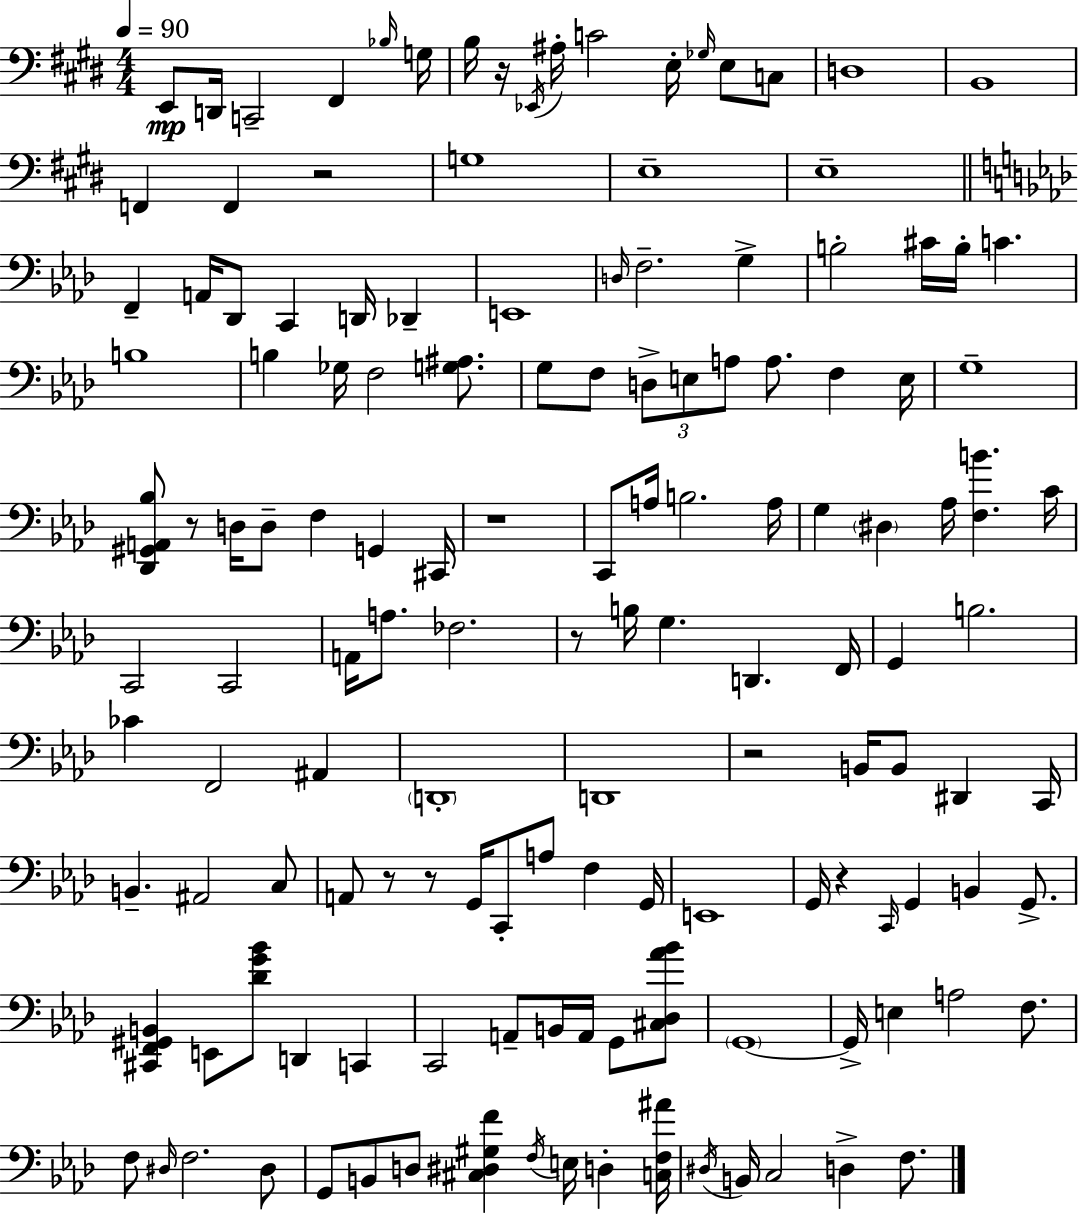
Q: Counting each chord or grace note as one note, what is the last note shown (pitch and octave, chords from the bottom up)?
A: F3